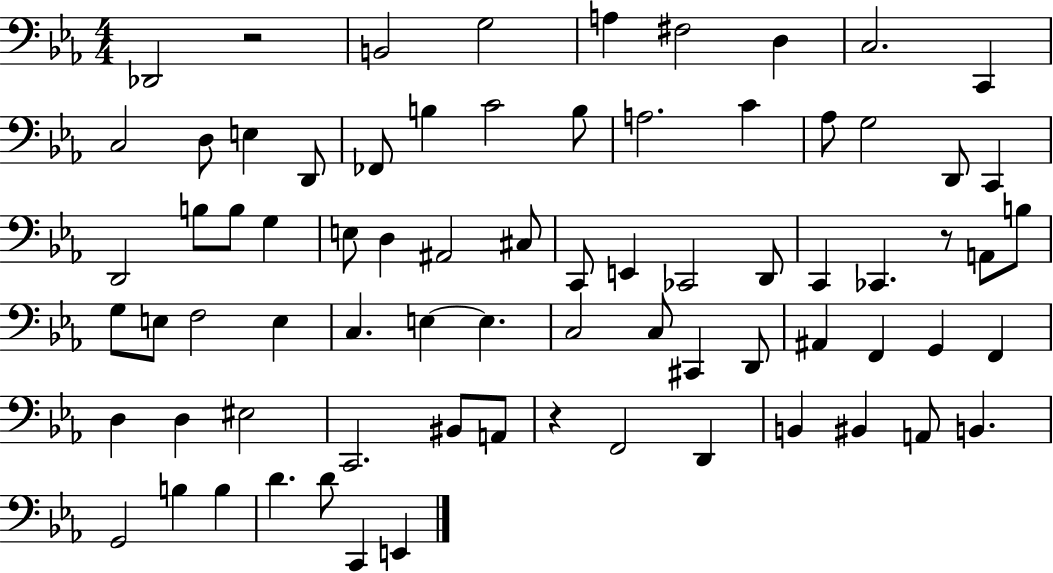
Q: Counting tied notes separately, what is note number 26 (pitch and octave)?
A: G3